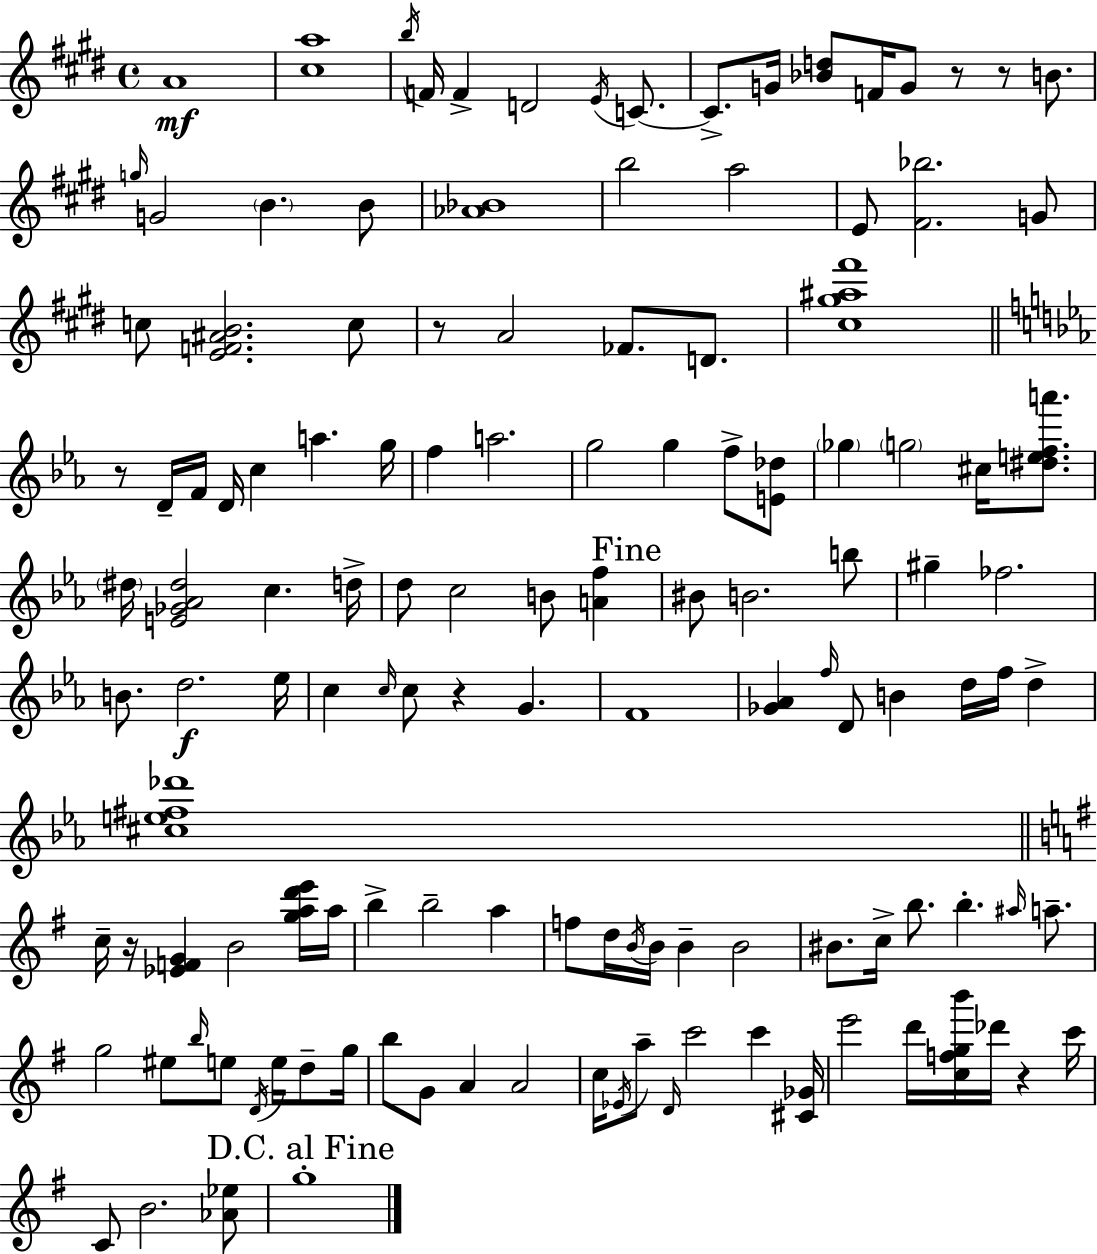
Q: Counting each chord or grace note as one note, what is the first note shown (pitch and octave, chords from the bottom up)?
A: A4